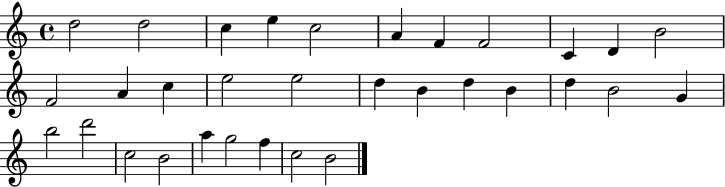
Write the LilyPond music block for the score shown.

{
  \clef treble
  \time 4/4
  \defaultTimeSignature
  \key c \major
  d''2 d''2 | c''4 e''4 c''2 | a'4 f'4 f'2 | c'4 d'4 b'2 | \break f'2 a'4 c''4 | e''2 e''2 | d''4 b'4 d''4 b'4 | d''4 b'2 g'4 | \break b''2 d'''2 | c''2 b'2 | a''4 g''2 f''4 | c''2 b'2 | \break \bar "|."
}